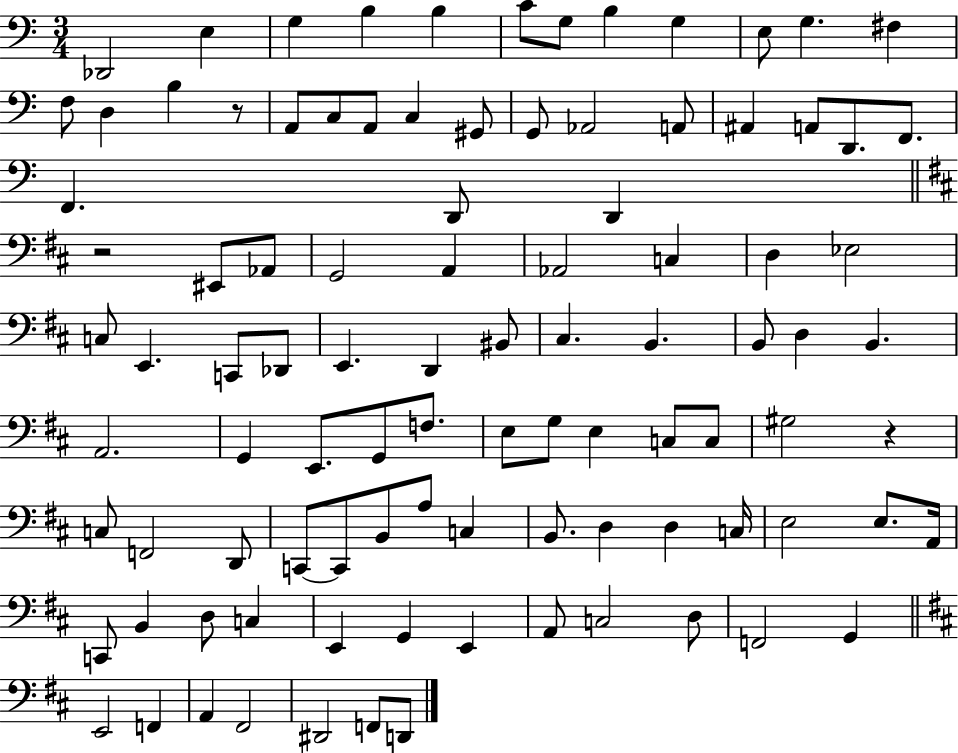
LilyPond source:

{
  \clef bass
  \numericTimeSignature
  \time 3/4
  \key c \major
  des,2 e4 | g4 b4 b4 | c'8 g8 b4 g4 | e8 g4. fis4 | \break f8 d4 b4 r8 | a,8 c8 a,8 c4 gis,8 | g,8 aes,2 a,8 | ais,4 a,8 d,8. f,8. | \break f,4. d,8 d,4 | \bar "||" \break \key b \minor r2 eis,8 aes,8 | g,2 a,4 | aes,2 c4 | d4 ees2 | \break c8 e,4. c,8 des,8 | e,4. d,4 bis,8 | cis4. b,4. | b,8 d4 b,4. | \break a,2. | g,4 e,8. g,8 f8. | e8 g8 e4 c8 c8 | gis2 r4 | \break c8 f,2 d,8 | c,8~ c,8 b,8 a8 c4 | b,8. d4 d4 c16 | e2 e8. a,16 | \break c,8 b,4 d8 c4 | e,4 g,4 e,4 | a,8 c2 d8 | f,2 g,4 | \break \bar "||" \break \key d \major e,2 f,4 | a,4 fis,2 | dis,2 f,8 d,8 | \bar "|."
}